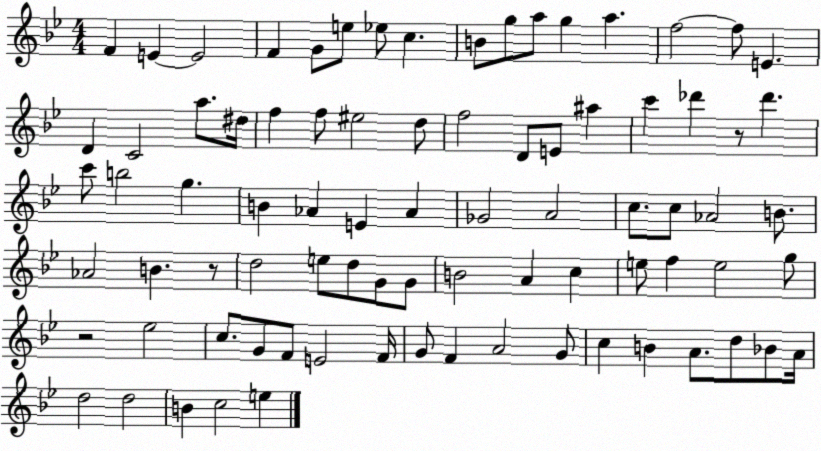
X:1
T:
M:4/4
L:1/8
K:Bb
F2 =E2- =E4 | F2 G =e _e c3 | =B g a g2 a3 | f4- f =E3 |
D2 C4 a3/2 ^d/2 | f2 f ^e4 d | f4 D =E ^a2 | c'2 _d'2 z _d'3 |
c' =b4 g3 | =B2 _A2 =E2 _A2 | _G4 A4 | c3/2 c _A4 =B3/2 |
_A4 =B3 z | d4 =e d G G | =B4 A2 c2 | =e f2 =e4 g |
z4 e4 | c3/2 G F =E4 F/2 | G F2 A4 G | c2 =B2 A3/2 d _B A/2 |
d4 d4 | =B2 c4 =e2 |]